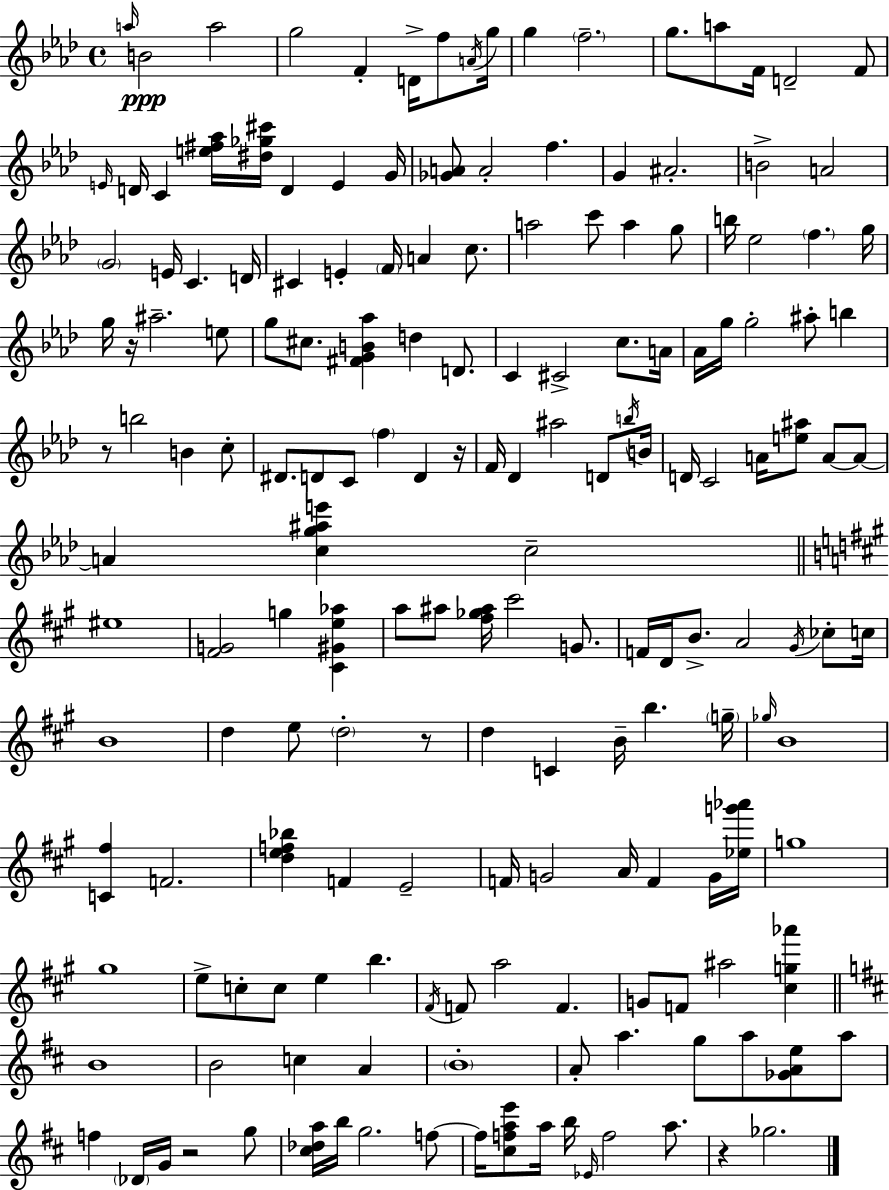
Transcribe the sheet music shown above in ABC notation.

X:1
T:
M:C
L:1/8
K:Ab
{=a/2} !ppp!=B4 =a4 | g4 .F2 !accent!=D/2 f {/=A/2} g/2 | g2 !tenuto!f6 | g3/2 =a F/2 !tenuto!=D4 F |
{=E/2} =D/2 C2 [=e^fa]/2 [^d_g^c']/2 =D2 =E2 =G/2 | [_G=A] .=A4 f3 | G2 .^A6 | !accent!=B4 =A4 |
G4 =E/2 C3 =D/2 | ^C2 .=E2 F/2 =A2 =c3/2 | =a4 c' =a2 g | =b/2 e4 f3 g/2 |
g/2 z/2 !tenuto!^a6 =e | g ^c3/2 [^FG=Ba]2 =d2 =D3/2 | C2 !accent!^C4 =c3/2 =A/2 | A/2 g/2 .g4 .^a =b2 |
z =b4 =B2 .c | ^D3/2 =D C f2 =D2 z/2 | F/2 D2 ^a4 =D {/=b/2} =B/2 | =D/2 C4 =A/2 [=e^a] =A- =A- |
=A2 [cg^a=e']2 !tenuto!c4 ||
K:A
^e8 | [F=G]4 =g2 [C^Ge_a]2 | a ^a [f_g^a]/2 c'4 =G3/2 | =F/2 D/2 !accent!B3/2 A4 {/G/2} ._c =c/2 |
B8 | d2 e .d4 z | d2 =C2 !tenuto!B/2 b3 !tenuto!=g/2 | {_g/2} B8 |
[=Cf]2 =F6 | [de=f_b]2 =F2 !tenuto!E4 | =F/2 =G4 A/2 =F2 =G/2 [_e=g'_a']/2 | =g8 |
g8 | !accent!e .=c =c e2 b3 | {/F/2} =F a4 =F3 | =G =F ^a4 [c=g_a']2 ||
K:D
B8 | B4 =c2 A2 | .B8 | .A a3 g a [_GAe] a |
=f2 _D/2 G/2 z4 g | [c_da]/2 b/2 g6 =f- | =f/2 [c=fae'] a/2 b/2 {_E/2} =f4 a3/2 | z2 _g6 |]